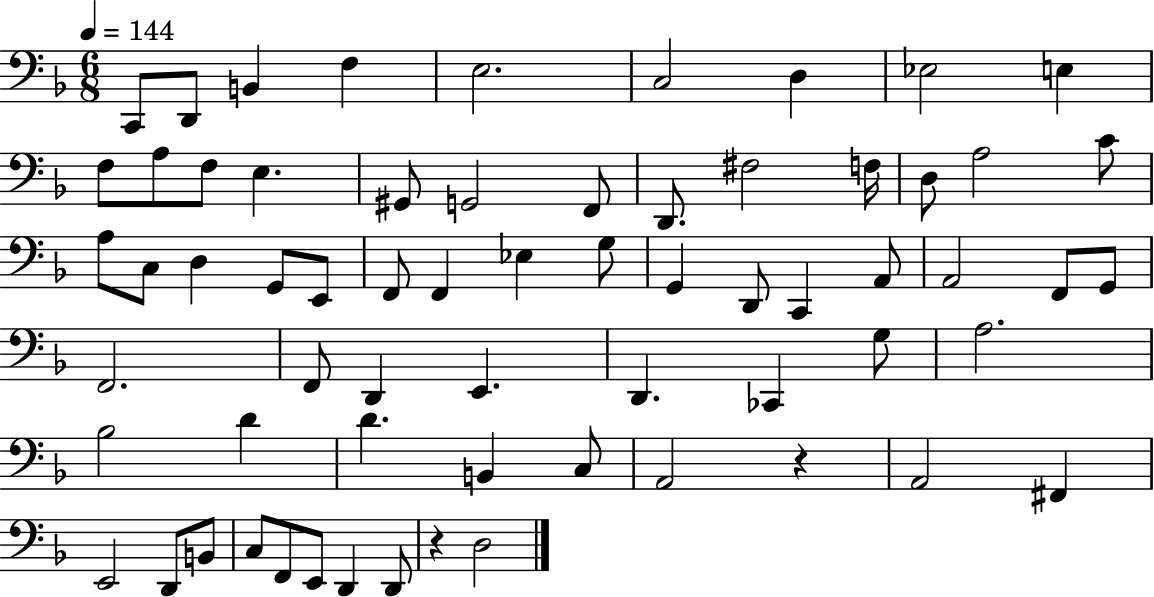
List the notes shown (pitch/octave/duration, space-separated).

C2/e D2/e B2/q F3/q E3/h. C3/h D3/q Eb3/h E3/q F3/e A3/e F3/e E3/q. G#2/e G2/h F2/e D2/e. F#3/h F3/s D3/e A3/h C4/e A3/e C3/e D3/q G2/e E2/e F2/e F2/q Eb3/q G3/e G2/q D2/e C2/q A2/e A2/h F2/e G2/e F2/h. F2/e D2/q E2/q. D2/q. Cb2/q G3/e A3/h. Bb3/h D4/q D4/q. B2/q C3/e A2/h R/q A2/h F#2/q E2/h D2/e B2/e C3/e F2/e E2/e D2/q D2/e R/q D3/h